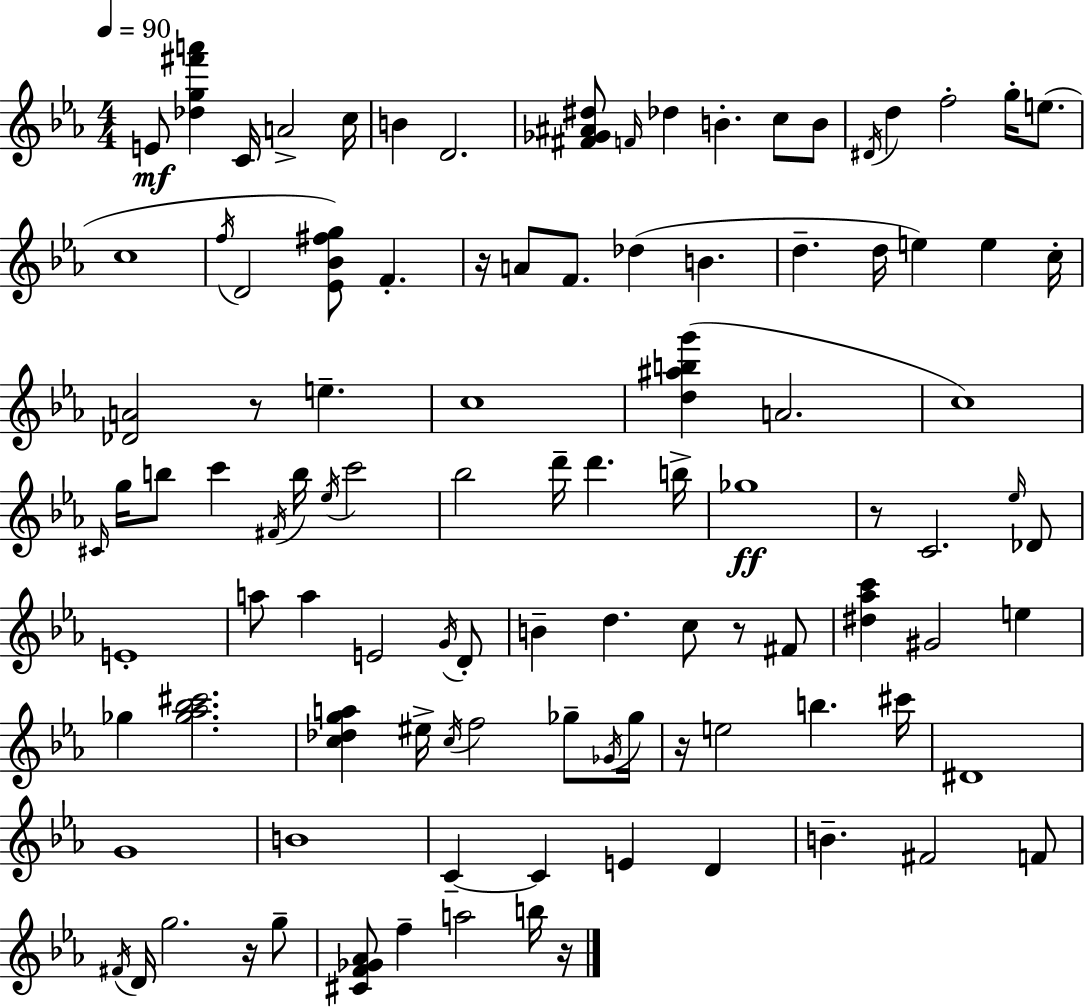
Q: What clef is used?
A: treble